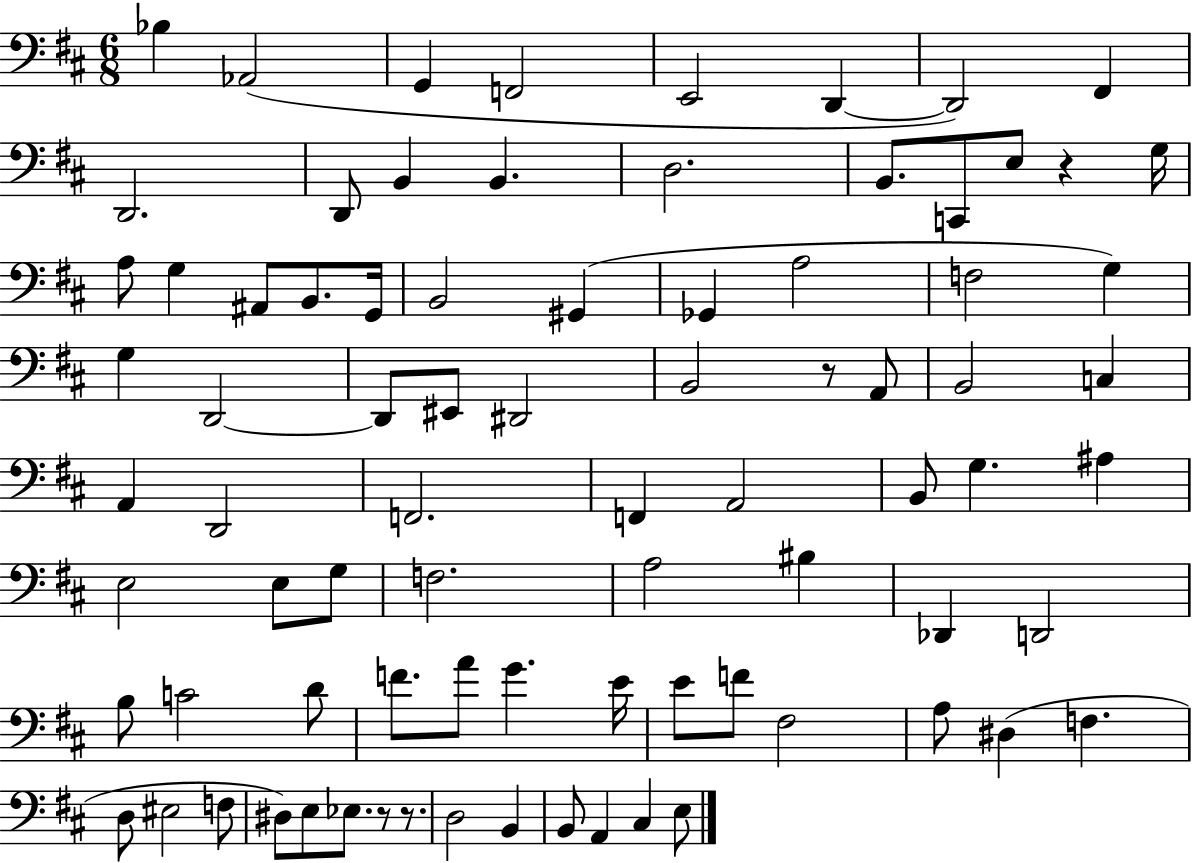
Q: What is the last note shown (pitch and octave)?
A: E3